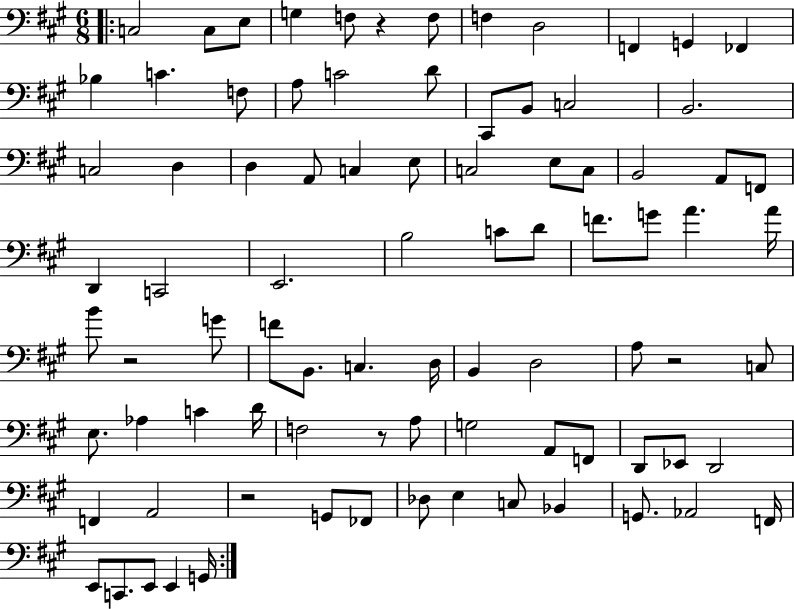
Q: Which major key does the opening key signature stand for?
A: A major